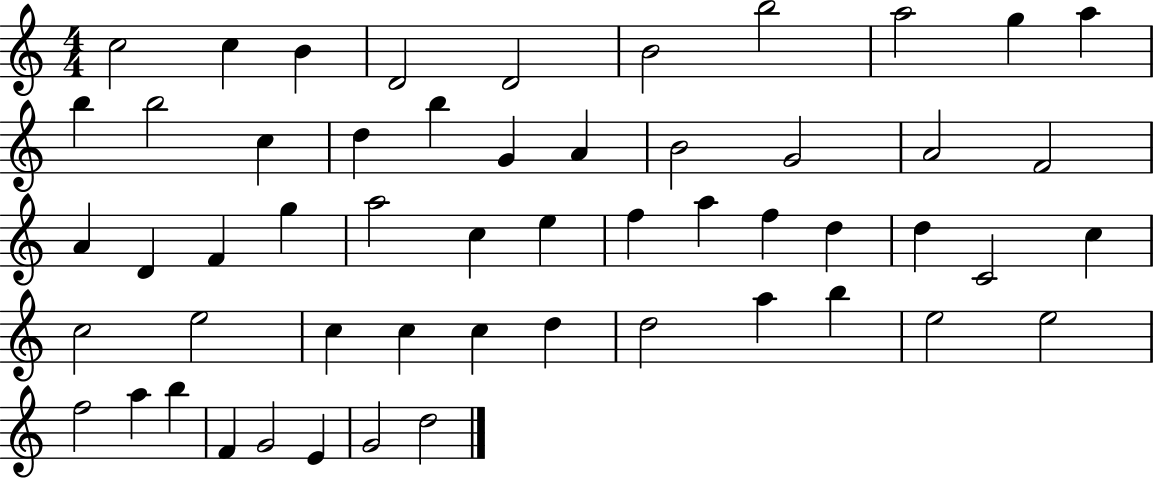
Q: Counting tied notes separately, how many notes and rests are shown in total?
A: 54